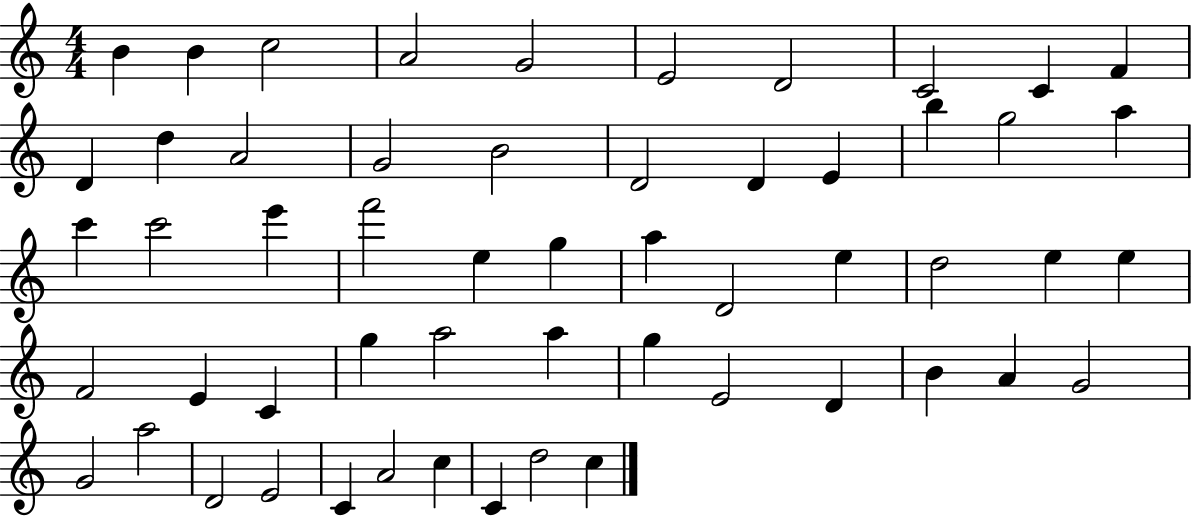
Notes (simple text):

B4/q B4/q C5/h A4/h G4/h E4/h D4/h C4/h C4/q F4/q D4/q D5/q A4/h G4/h B4/h D4/h D4/q E4/q B5/q G5/h A5/q C6/q C6/h E6/q F6/h E5/q G5/q A5/q D4/h E5/q D5/h E5/q E5/q F4/h E4/q C4/q G5/q A5/h A5/q G5/q E4/h D4/q B4/q A4/q G4/h G4/h A5/h D4/h E4/h C4/q A4/h C5/q C4/q D5/h C5/q